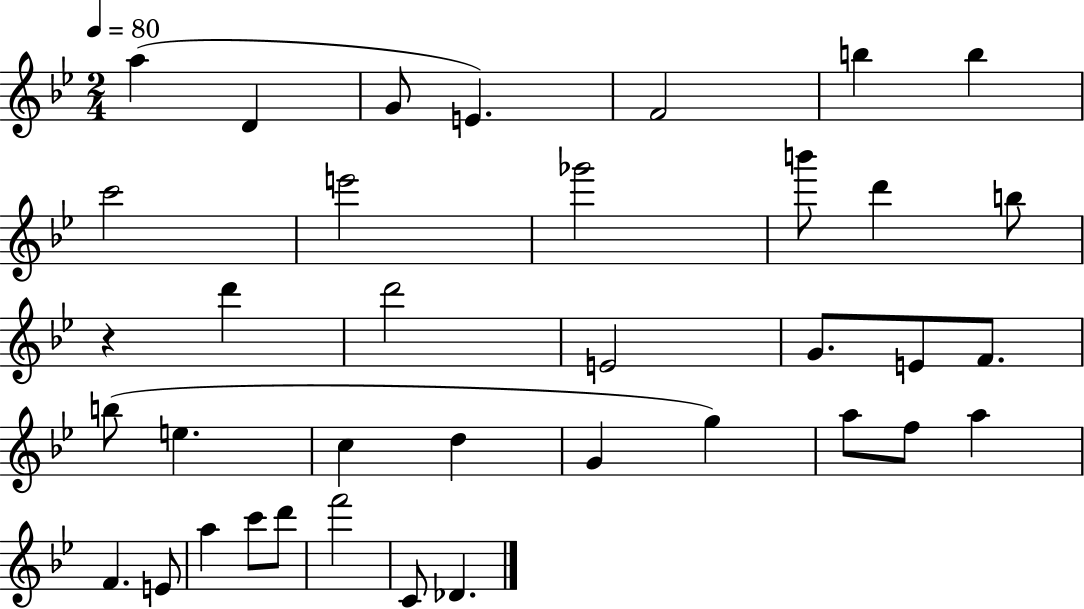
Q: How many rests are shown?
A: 1